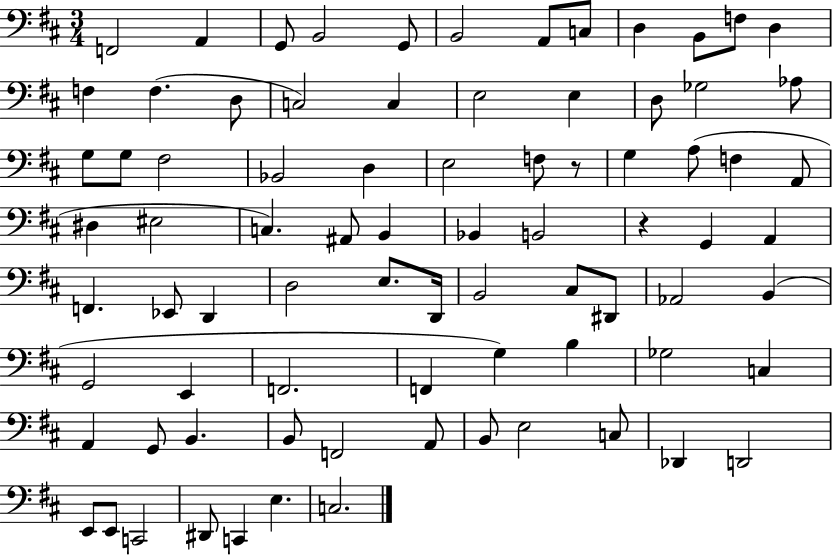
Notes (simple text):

F2/h A2/q G2/e B2/h G2/e B2/h A2/e C3/e D3/q B2/e F3/e D3/q F3/q F3/q. D3/e C3/h C3/q E3/h E3/q D3/e Gb3/h Ab3/e G3/e G3/e F#3/h Bb2/h D3/q E3/h F3/e R/e G3/q A3/e F3/q A2/e D#3/q E#3/h C3/q. A#2/e B2/q Bb2/q B2/h R/q G2/q A2/q F2/q. Eb2/e D2/q D3/h E3/e. D2/s B2/h C#3/e D#2/e Ab2/h B2/q G2/h E2/q F2/h. F2/q G3/q B3/q Gb3/h C3/q A2/q G2/e B2/q. B2/e F2/h A2/e B2/e E3/h C3/e Db2/q D2/h E2/e E2/e C2/h D#2/e C2/q E3/q. C3/h.